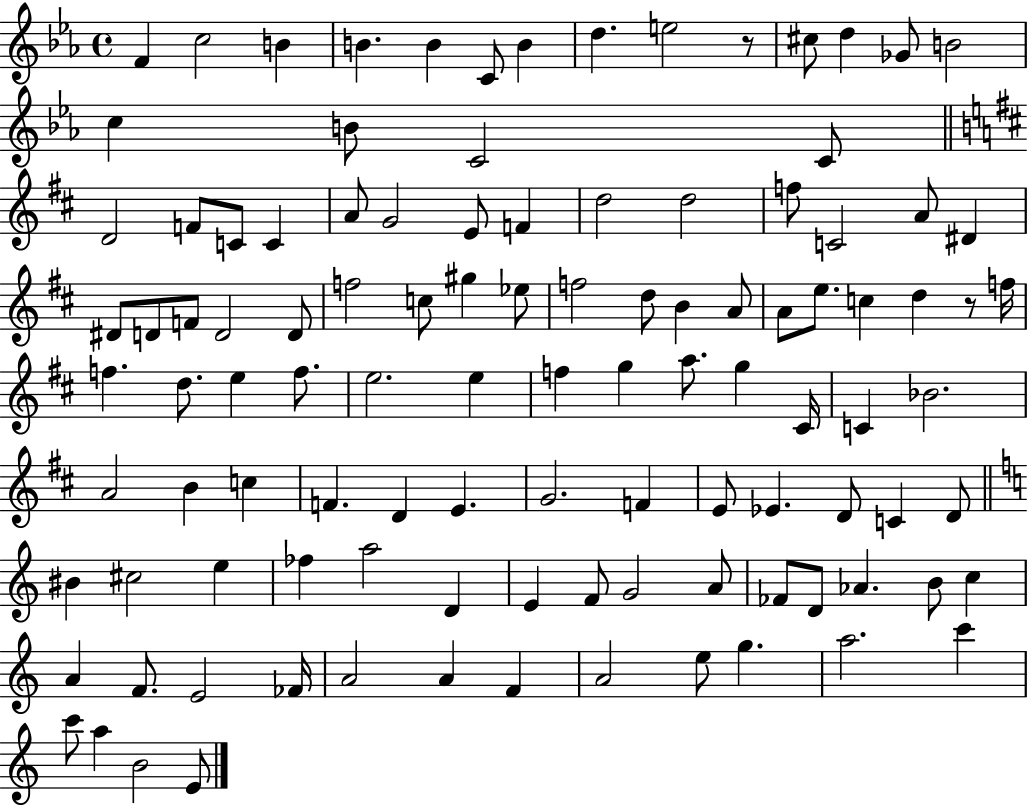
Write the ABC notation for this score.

X:1
T:
M:C
L:1/8
K:Eb
F2 c4 =B2 | =B3 =B2 C =B2 | d3 =e4 z | ^c d2 _G =B4 |
c2 =B C4 C ||
K:D
D4 =F =C =C2 | A G4 E =F2 | d4 d4 | =f =C4 A ^D2 |
^D =D =F =D4 =D | =f4 =c ^g2 _e | =f4 d B2 A | A e3/2 =c2 d2 z =f/2 |
=f3 d3/2 e2 =f3/2 | e6 e2 | =f2 g2 a3/2 g2 C/2 | =C2 _B6 |
A4 B2 =c2 | =F3 D2 E3 | G6 =F2 | E _E3 D =C2 D ||
K:C
^B2 ^c4 e2 | _f2 a4 D2 | E2 F G4 A | _F D _A3 B c2 |
A2 F3/2 E4 _F/2 | A4 A2 F2 | A4 e g3 | a6 c'2 |
c' a2 B4 E |]